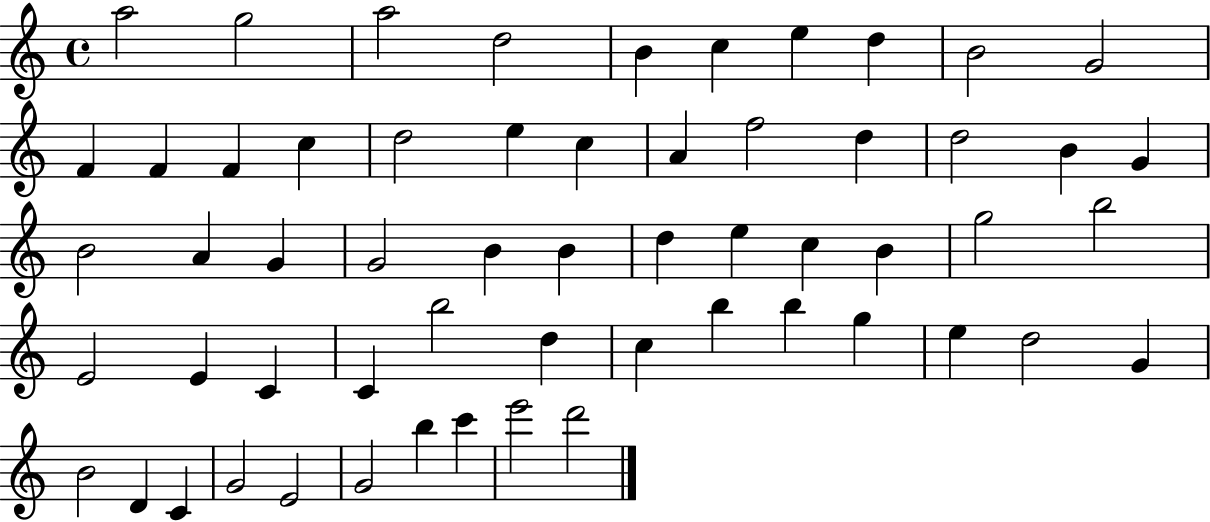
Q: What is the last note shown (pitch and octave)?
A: D6